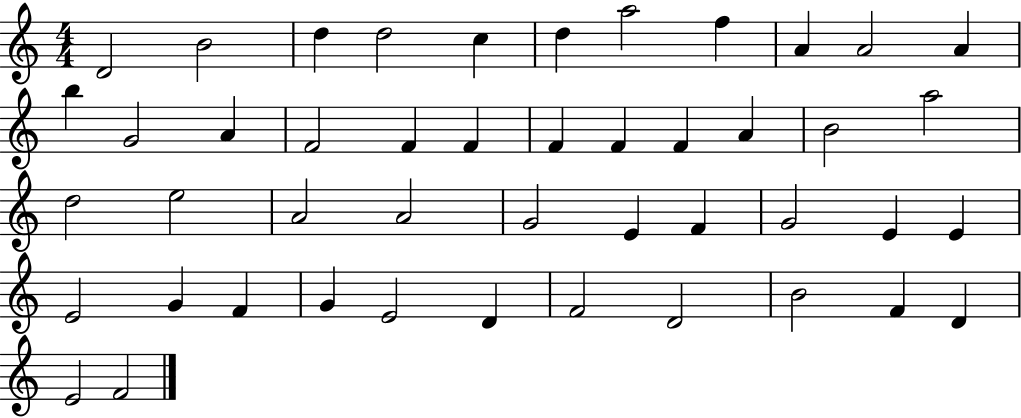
X:1
T:
M:4/4
L:1/8
K:C
D4 B4 | d2 d4 c2 | d2 a4 f2 | A2 A4 A2 |
b2 G4 A2 | F4 F2 F2 | F2 F2 F2 A2 | B4 a4 |
d4 e4 | A4 A4 | G4 E2 F2 | G4 E2 E2 |
E4 G2 F2 | G2 E4 D2 | F4 D4 | B4 F2 D2 |
E4 F4 |]